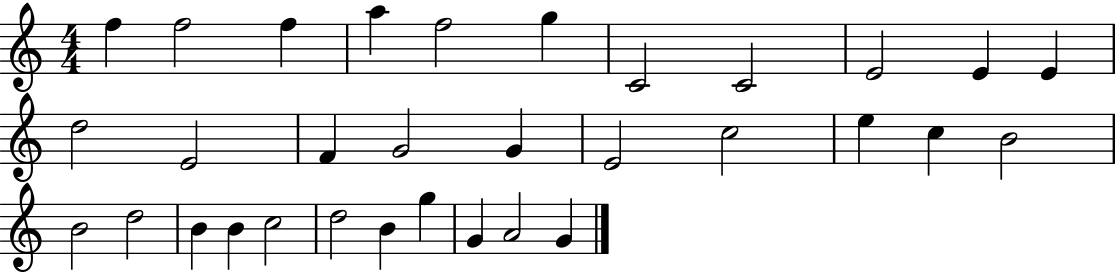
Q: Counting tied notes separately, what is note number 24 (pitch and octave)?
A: B4